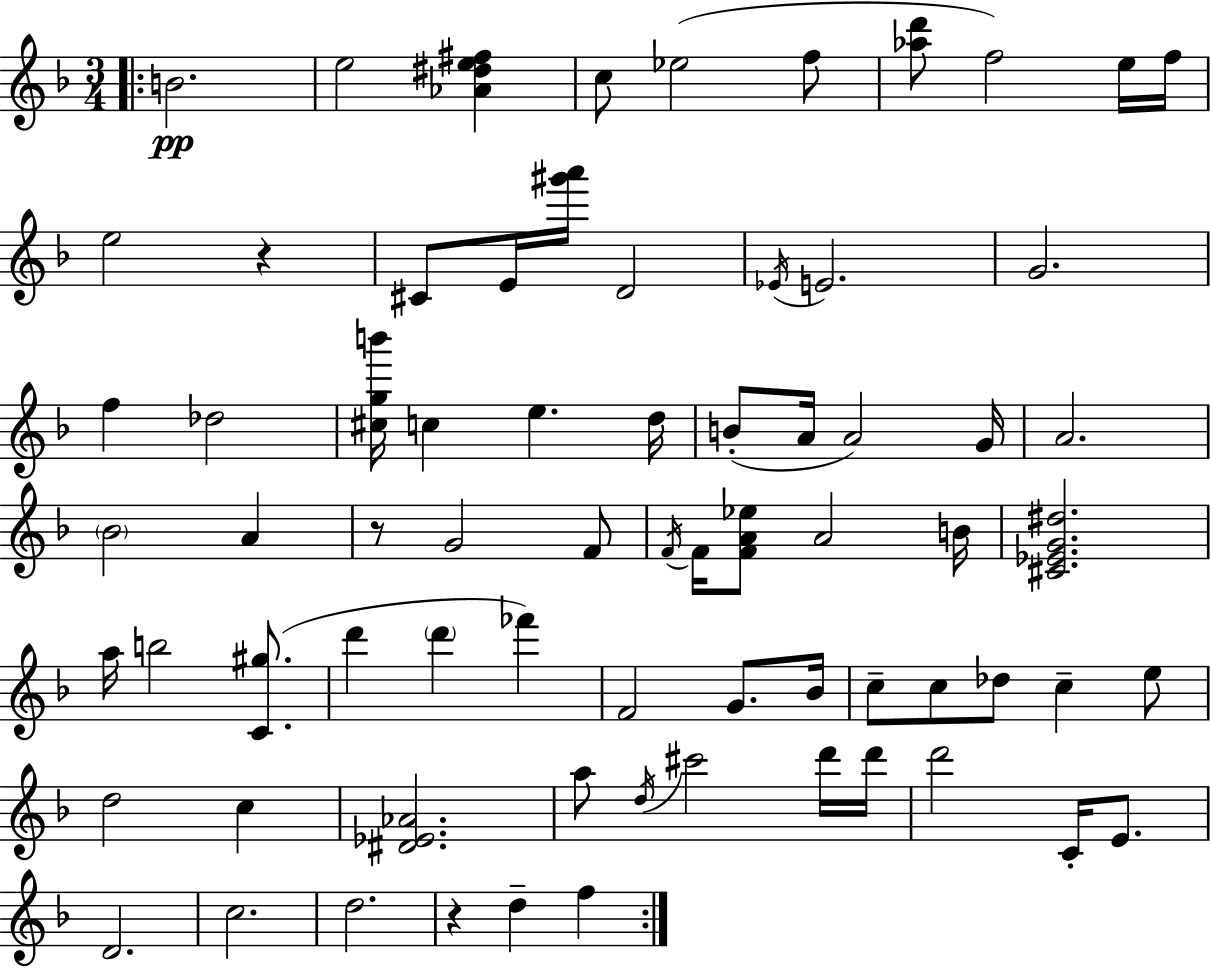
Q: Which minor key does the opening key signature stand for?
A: D minor